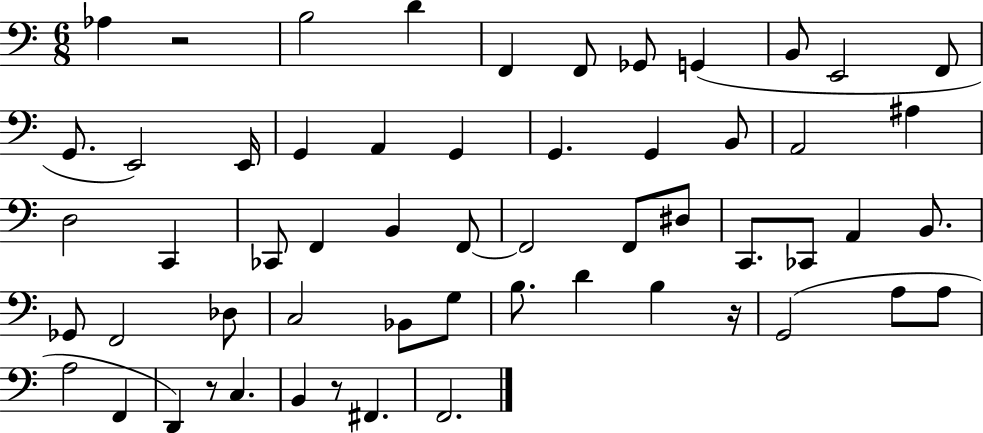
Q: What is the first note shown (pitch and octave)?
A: Ab3